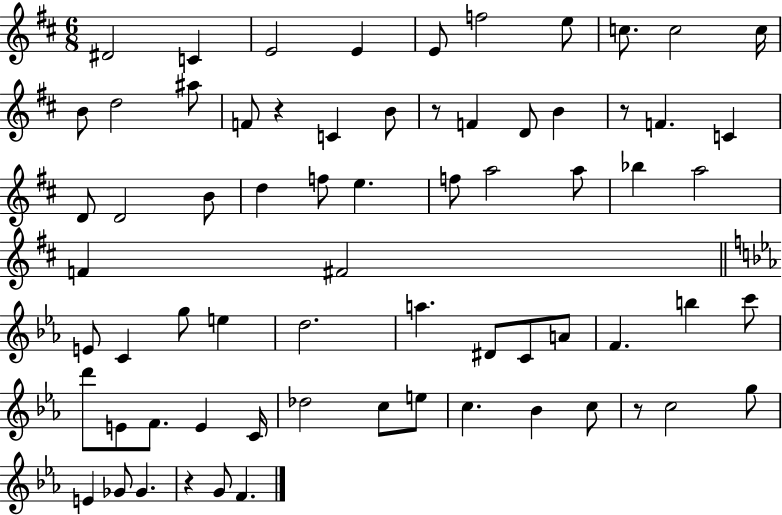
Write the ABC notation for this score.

X:1
T:
M:6/8
L:1/8
K:D
^D4 =C2 | E4 E2 | E =f4 e | =c3/2 =c4 =c/2 |
B d4 ^a | =F z2 =C2 B | z =F2 D B2 | z =F3 =C2 |
D D4 B | d2 =f e3 | =f a4 a | _b2 a4 |
=F2 ^F4 ||
K:Cm
=E C2 g =e2 | d6 | =a3 ^D C =A | F3 =b2 c' |
d' =E F3/2 =E2 C/2 | _d4 c =e | c3 B2 c | z c4 g |
=E2 _G _G3 | z2 G F3 |]